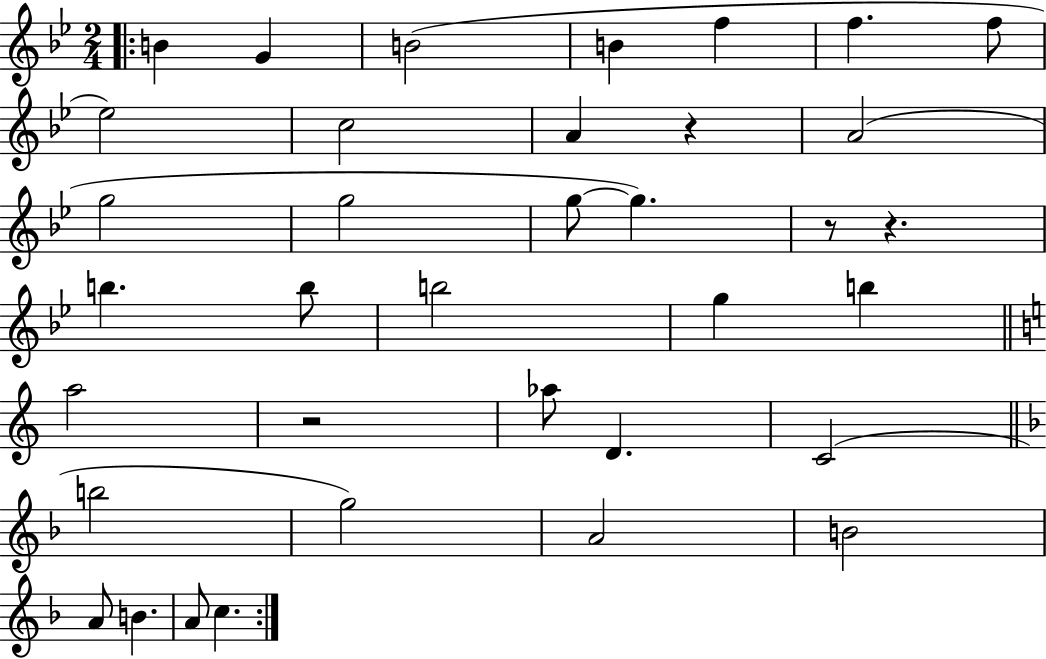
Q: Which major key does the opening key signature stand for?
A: Bb major